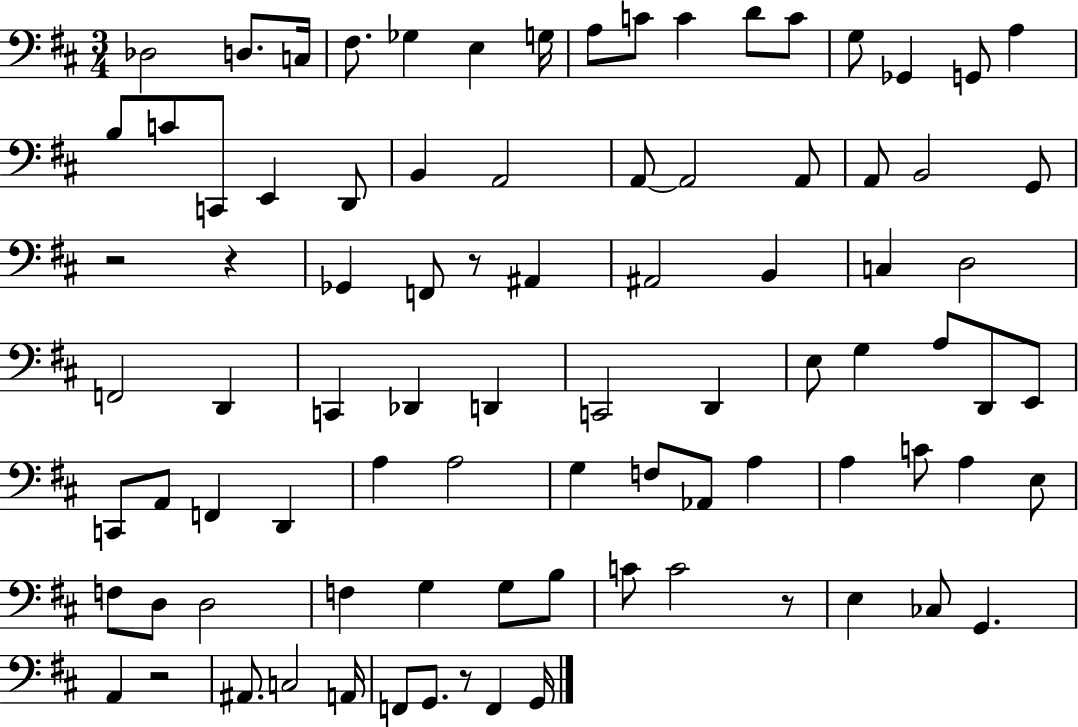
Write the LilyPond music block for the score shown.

{
  \clef bass
  \numericTimeSignature
  \time 3/4
  \key d \major
  des2 d8. c16 | fis8. ges4 e4 g16 | a8 c'8 c'4 d'8 c'8 | g8 ges,4 g,8 a4 | \break b8 c'8 c,8 e,4 d,8 | b,4 a,2 | a,8~ a,2 a,8 | a,8 b,2 g,8 | \break r2 r4 | ges,4 f,8 r8 ais,4 | ais,2 b,4 | c4 d2 | \break f,2 d,4 | c,4 des,4 d,4 | c,2 d,4 | e8 g4 a8 d,8 e,8 | \break c,8 a,8 f,4 d,4 | a4 a2 | g4 f8 aes,8 a4 | a4 c'8 a4 e8 | \break f8 d8 d2 | f4 g4 g8 b8 | c'8 c'2 r8 | e4 ces8 g,4. | \break a,4 r2 | ais,8. c2 a,16 | f,8 g,8. r8 f,4 g,16 | \bar "|."
}